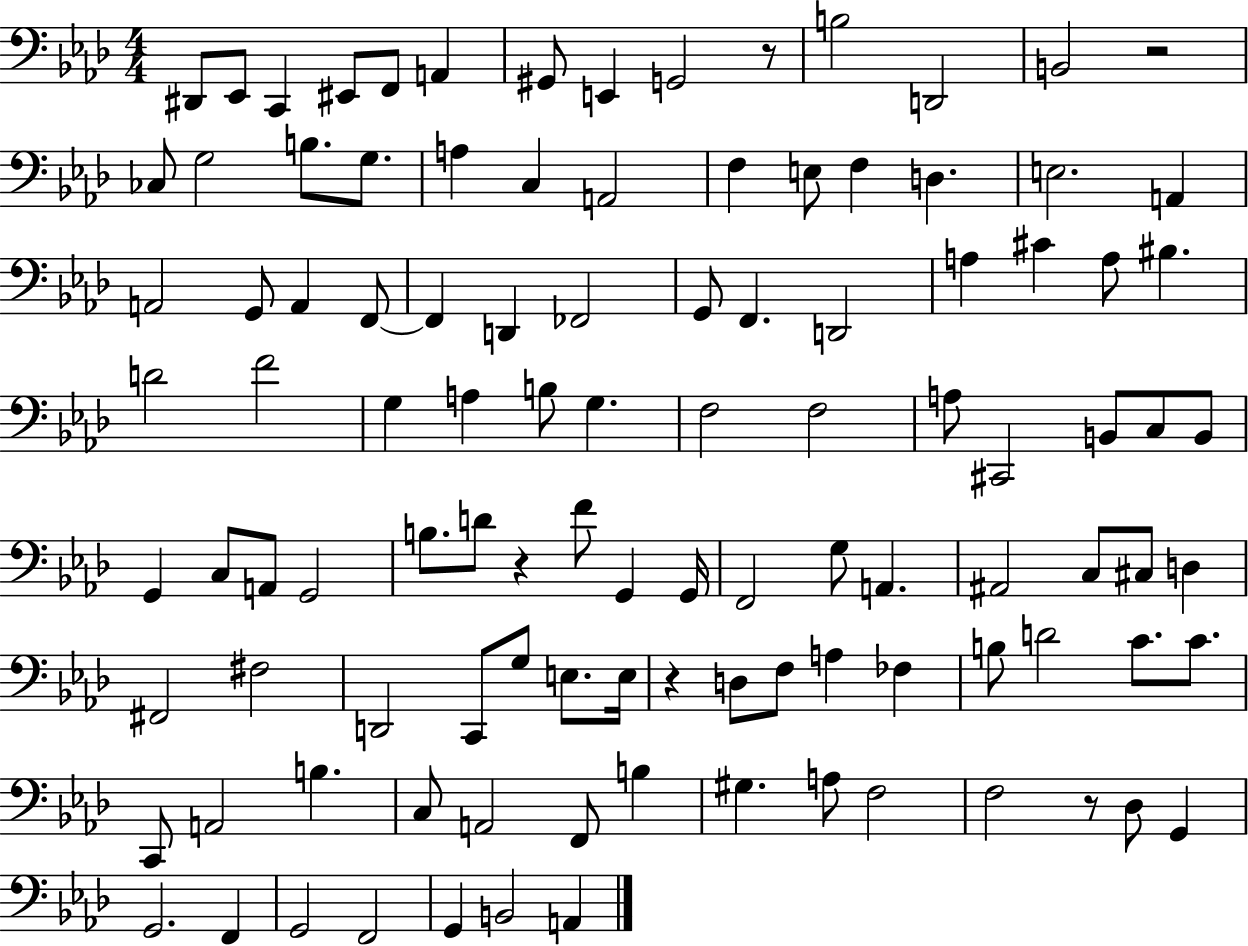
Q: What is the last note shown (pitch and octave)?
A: A2